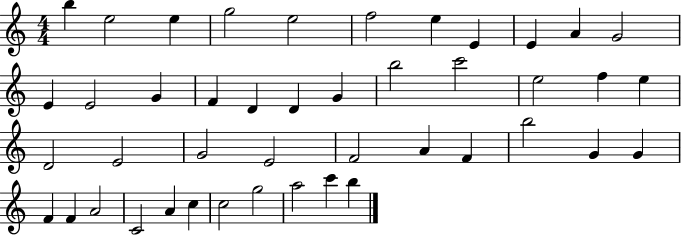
{
  \clef treble
  \numericTimeSignature
  \time 4/4
  \key c \major
  b''4 e''2 e''4 | g''2 e''2 | f''2 e''4 e'4 | e'4 a'4 g'2 | \break e'4 e'2 g'4 | f'4 d'4 d'4 g'4 | b''2 c'''2 | e''2 f''4 e''4 | \break d'2 e'2 | g'2 e'2 | f'2 a'4 f'4 | b''2 g'4 g'4 | \break f'4 f'4 a'2 | c'2 a'4 c''4 | c''2 g''2 | a''2 c'''4 b''4 | \break \bar "|."
}